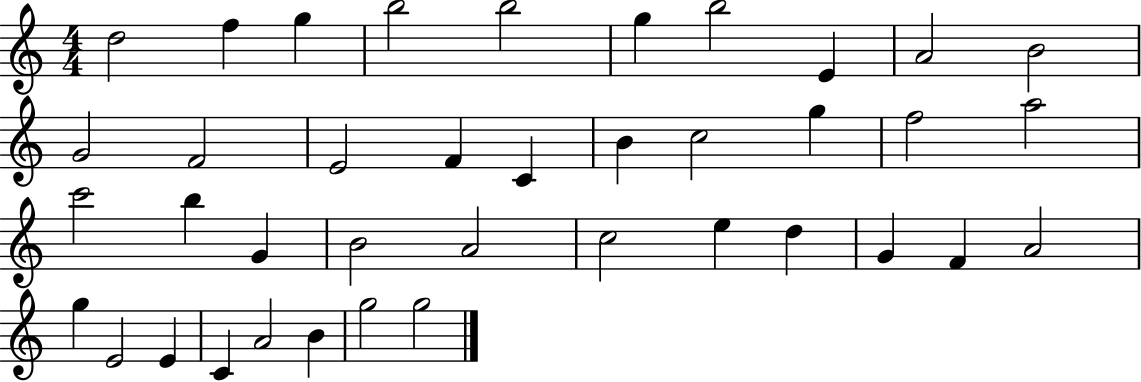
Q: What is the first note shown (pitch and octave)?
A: D5